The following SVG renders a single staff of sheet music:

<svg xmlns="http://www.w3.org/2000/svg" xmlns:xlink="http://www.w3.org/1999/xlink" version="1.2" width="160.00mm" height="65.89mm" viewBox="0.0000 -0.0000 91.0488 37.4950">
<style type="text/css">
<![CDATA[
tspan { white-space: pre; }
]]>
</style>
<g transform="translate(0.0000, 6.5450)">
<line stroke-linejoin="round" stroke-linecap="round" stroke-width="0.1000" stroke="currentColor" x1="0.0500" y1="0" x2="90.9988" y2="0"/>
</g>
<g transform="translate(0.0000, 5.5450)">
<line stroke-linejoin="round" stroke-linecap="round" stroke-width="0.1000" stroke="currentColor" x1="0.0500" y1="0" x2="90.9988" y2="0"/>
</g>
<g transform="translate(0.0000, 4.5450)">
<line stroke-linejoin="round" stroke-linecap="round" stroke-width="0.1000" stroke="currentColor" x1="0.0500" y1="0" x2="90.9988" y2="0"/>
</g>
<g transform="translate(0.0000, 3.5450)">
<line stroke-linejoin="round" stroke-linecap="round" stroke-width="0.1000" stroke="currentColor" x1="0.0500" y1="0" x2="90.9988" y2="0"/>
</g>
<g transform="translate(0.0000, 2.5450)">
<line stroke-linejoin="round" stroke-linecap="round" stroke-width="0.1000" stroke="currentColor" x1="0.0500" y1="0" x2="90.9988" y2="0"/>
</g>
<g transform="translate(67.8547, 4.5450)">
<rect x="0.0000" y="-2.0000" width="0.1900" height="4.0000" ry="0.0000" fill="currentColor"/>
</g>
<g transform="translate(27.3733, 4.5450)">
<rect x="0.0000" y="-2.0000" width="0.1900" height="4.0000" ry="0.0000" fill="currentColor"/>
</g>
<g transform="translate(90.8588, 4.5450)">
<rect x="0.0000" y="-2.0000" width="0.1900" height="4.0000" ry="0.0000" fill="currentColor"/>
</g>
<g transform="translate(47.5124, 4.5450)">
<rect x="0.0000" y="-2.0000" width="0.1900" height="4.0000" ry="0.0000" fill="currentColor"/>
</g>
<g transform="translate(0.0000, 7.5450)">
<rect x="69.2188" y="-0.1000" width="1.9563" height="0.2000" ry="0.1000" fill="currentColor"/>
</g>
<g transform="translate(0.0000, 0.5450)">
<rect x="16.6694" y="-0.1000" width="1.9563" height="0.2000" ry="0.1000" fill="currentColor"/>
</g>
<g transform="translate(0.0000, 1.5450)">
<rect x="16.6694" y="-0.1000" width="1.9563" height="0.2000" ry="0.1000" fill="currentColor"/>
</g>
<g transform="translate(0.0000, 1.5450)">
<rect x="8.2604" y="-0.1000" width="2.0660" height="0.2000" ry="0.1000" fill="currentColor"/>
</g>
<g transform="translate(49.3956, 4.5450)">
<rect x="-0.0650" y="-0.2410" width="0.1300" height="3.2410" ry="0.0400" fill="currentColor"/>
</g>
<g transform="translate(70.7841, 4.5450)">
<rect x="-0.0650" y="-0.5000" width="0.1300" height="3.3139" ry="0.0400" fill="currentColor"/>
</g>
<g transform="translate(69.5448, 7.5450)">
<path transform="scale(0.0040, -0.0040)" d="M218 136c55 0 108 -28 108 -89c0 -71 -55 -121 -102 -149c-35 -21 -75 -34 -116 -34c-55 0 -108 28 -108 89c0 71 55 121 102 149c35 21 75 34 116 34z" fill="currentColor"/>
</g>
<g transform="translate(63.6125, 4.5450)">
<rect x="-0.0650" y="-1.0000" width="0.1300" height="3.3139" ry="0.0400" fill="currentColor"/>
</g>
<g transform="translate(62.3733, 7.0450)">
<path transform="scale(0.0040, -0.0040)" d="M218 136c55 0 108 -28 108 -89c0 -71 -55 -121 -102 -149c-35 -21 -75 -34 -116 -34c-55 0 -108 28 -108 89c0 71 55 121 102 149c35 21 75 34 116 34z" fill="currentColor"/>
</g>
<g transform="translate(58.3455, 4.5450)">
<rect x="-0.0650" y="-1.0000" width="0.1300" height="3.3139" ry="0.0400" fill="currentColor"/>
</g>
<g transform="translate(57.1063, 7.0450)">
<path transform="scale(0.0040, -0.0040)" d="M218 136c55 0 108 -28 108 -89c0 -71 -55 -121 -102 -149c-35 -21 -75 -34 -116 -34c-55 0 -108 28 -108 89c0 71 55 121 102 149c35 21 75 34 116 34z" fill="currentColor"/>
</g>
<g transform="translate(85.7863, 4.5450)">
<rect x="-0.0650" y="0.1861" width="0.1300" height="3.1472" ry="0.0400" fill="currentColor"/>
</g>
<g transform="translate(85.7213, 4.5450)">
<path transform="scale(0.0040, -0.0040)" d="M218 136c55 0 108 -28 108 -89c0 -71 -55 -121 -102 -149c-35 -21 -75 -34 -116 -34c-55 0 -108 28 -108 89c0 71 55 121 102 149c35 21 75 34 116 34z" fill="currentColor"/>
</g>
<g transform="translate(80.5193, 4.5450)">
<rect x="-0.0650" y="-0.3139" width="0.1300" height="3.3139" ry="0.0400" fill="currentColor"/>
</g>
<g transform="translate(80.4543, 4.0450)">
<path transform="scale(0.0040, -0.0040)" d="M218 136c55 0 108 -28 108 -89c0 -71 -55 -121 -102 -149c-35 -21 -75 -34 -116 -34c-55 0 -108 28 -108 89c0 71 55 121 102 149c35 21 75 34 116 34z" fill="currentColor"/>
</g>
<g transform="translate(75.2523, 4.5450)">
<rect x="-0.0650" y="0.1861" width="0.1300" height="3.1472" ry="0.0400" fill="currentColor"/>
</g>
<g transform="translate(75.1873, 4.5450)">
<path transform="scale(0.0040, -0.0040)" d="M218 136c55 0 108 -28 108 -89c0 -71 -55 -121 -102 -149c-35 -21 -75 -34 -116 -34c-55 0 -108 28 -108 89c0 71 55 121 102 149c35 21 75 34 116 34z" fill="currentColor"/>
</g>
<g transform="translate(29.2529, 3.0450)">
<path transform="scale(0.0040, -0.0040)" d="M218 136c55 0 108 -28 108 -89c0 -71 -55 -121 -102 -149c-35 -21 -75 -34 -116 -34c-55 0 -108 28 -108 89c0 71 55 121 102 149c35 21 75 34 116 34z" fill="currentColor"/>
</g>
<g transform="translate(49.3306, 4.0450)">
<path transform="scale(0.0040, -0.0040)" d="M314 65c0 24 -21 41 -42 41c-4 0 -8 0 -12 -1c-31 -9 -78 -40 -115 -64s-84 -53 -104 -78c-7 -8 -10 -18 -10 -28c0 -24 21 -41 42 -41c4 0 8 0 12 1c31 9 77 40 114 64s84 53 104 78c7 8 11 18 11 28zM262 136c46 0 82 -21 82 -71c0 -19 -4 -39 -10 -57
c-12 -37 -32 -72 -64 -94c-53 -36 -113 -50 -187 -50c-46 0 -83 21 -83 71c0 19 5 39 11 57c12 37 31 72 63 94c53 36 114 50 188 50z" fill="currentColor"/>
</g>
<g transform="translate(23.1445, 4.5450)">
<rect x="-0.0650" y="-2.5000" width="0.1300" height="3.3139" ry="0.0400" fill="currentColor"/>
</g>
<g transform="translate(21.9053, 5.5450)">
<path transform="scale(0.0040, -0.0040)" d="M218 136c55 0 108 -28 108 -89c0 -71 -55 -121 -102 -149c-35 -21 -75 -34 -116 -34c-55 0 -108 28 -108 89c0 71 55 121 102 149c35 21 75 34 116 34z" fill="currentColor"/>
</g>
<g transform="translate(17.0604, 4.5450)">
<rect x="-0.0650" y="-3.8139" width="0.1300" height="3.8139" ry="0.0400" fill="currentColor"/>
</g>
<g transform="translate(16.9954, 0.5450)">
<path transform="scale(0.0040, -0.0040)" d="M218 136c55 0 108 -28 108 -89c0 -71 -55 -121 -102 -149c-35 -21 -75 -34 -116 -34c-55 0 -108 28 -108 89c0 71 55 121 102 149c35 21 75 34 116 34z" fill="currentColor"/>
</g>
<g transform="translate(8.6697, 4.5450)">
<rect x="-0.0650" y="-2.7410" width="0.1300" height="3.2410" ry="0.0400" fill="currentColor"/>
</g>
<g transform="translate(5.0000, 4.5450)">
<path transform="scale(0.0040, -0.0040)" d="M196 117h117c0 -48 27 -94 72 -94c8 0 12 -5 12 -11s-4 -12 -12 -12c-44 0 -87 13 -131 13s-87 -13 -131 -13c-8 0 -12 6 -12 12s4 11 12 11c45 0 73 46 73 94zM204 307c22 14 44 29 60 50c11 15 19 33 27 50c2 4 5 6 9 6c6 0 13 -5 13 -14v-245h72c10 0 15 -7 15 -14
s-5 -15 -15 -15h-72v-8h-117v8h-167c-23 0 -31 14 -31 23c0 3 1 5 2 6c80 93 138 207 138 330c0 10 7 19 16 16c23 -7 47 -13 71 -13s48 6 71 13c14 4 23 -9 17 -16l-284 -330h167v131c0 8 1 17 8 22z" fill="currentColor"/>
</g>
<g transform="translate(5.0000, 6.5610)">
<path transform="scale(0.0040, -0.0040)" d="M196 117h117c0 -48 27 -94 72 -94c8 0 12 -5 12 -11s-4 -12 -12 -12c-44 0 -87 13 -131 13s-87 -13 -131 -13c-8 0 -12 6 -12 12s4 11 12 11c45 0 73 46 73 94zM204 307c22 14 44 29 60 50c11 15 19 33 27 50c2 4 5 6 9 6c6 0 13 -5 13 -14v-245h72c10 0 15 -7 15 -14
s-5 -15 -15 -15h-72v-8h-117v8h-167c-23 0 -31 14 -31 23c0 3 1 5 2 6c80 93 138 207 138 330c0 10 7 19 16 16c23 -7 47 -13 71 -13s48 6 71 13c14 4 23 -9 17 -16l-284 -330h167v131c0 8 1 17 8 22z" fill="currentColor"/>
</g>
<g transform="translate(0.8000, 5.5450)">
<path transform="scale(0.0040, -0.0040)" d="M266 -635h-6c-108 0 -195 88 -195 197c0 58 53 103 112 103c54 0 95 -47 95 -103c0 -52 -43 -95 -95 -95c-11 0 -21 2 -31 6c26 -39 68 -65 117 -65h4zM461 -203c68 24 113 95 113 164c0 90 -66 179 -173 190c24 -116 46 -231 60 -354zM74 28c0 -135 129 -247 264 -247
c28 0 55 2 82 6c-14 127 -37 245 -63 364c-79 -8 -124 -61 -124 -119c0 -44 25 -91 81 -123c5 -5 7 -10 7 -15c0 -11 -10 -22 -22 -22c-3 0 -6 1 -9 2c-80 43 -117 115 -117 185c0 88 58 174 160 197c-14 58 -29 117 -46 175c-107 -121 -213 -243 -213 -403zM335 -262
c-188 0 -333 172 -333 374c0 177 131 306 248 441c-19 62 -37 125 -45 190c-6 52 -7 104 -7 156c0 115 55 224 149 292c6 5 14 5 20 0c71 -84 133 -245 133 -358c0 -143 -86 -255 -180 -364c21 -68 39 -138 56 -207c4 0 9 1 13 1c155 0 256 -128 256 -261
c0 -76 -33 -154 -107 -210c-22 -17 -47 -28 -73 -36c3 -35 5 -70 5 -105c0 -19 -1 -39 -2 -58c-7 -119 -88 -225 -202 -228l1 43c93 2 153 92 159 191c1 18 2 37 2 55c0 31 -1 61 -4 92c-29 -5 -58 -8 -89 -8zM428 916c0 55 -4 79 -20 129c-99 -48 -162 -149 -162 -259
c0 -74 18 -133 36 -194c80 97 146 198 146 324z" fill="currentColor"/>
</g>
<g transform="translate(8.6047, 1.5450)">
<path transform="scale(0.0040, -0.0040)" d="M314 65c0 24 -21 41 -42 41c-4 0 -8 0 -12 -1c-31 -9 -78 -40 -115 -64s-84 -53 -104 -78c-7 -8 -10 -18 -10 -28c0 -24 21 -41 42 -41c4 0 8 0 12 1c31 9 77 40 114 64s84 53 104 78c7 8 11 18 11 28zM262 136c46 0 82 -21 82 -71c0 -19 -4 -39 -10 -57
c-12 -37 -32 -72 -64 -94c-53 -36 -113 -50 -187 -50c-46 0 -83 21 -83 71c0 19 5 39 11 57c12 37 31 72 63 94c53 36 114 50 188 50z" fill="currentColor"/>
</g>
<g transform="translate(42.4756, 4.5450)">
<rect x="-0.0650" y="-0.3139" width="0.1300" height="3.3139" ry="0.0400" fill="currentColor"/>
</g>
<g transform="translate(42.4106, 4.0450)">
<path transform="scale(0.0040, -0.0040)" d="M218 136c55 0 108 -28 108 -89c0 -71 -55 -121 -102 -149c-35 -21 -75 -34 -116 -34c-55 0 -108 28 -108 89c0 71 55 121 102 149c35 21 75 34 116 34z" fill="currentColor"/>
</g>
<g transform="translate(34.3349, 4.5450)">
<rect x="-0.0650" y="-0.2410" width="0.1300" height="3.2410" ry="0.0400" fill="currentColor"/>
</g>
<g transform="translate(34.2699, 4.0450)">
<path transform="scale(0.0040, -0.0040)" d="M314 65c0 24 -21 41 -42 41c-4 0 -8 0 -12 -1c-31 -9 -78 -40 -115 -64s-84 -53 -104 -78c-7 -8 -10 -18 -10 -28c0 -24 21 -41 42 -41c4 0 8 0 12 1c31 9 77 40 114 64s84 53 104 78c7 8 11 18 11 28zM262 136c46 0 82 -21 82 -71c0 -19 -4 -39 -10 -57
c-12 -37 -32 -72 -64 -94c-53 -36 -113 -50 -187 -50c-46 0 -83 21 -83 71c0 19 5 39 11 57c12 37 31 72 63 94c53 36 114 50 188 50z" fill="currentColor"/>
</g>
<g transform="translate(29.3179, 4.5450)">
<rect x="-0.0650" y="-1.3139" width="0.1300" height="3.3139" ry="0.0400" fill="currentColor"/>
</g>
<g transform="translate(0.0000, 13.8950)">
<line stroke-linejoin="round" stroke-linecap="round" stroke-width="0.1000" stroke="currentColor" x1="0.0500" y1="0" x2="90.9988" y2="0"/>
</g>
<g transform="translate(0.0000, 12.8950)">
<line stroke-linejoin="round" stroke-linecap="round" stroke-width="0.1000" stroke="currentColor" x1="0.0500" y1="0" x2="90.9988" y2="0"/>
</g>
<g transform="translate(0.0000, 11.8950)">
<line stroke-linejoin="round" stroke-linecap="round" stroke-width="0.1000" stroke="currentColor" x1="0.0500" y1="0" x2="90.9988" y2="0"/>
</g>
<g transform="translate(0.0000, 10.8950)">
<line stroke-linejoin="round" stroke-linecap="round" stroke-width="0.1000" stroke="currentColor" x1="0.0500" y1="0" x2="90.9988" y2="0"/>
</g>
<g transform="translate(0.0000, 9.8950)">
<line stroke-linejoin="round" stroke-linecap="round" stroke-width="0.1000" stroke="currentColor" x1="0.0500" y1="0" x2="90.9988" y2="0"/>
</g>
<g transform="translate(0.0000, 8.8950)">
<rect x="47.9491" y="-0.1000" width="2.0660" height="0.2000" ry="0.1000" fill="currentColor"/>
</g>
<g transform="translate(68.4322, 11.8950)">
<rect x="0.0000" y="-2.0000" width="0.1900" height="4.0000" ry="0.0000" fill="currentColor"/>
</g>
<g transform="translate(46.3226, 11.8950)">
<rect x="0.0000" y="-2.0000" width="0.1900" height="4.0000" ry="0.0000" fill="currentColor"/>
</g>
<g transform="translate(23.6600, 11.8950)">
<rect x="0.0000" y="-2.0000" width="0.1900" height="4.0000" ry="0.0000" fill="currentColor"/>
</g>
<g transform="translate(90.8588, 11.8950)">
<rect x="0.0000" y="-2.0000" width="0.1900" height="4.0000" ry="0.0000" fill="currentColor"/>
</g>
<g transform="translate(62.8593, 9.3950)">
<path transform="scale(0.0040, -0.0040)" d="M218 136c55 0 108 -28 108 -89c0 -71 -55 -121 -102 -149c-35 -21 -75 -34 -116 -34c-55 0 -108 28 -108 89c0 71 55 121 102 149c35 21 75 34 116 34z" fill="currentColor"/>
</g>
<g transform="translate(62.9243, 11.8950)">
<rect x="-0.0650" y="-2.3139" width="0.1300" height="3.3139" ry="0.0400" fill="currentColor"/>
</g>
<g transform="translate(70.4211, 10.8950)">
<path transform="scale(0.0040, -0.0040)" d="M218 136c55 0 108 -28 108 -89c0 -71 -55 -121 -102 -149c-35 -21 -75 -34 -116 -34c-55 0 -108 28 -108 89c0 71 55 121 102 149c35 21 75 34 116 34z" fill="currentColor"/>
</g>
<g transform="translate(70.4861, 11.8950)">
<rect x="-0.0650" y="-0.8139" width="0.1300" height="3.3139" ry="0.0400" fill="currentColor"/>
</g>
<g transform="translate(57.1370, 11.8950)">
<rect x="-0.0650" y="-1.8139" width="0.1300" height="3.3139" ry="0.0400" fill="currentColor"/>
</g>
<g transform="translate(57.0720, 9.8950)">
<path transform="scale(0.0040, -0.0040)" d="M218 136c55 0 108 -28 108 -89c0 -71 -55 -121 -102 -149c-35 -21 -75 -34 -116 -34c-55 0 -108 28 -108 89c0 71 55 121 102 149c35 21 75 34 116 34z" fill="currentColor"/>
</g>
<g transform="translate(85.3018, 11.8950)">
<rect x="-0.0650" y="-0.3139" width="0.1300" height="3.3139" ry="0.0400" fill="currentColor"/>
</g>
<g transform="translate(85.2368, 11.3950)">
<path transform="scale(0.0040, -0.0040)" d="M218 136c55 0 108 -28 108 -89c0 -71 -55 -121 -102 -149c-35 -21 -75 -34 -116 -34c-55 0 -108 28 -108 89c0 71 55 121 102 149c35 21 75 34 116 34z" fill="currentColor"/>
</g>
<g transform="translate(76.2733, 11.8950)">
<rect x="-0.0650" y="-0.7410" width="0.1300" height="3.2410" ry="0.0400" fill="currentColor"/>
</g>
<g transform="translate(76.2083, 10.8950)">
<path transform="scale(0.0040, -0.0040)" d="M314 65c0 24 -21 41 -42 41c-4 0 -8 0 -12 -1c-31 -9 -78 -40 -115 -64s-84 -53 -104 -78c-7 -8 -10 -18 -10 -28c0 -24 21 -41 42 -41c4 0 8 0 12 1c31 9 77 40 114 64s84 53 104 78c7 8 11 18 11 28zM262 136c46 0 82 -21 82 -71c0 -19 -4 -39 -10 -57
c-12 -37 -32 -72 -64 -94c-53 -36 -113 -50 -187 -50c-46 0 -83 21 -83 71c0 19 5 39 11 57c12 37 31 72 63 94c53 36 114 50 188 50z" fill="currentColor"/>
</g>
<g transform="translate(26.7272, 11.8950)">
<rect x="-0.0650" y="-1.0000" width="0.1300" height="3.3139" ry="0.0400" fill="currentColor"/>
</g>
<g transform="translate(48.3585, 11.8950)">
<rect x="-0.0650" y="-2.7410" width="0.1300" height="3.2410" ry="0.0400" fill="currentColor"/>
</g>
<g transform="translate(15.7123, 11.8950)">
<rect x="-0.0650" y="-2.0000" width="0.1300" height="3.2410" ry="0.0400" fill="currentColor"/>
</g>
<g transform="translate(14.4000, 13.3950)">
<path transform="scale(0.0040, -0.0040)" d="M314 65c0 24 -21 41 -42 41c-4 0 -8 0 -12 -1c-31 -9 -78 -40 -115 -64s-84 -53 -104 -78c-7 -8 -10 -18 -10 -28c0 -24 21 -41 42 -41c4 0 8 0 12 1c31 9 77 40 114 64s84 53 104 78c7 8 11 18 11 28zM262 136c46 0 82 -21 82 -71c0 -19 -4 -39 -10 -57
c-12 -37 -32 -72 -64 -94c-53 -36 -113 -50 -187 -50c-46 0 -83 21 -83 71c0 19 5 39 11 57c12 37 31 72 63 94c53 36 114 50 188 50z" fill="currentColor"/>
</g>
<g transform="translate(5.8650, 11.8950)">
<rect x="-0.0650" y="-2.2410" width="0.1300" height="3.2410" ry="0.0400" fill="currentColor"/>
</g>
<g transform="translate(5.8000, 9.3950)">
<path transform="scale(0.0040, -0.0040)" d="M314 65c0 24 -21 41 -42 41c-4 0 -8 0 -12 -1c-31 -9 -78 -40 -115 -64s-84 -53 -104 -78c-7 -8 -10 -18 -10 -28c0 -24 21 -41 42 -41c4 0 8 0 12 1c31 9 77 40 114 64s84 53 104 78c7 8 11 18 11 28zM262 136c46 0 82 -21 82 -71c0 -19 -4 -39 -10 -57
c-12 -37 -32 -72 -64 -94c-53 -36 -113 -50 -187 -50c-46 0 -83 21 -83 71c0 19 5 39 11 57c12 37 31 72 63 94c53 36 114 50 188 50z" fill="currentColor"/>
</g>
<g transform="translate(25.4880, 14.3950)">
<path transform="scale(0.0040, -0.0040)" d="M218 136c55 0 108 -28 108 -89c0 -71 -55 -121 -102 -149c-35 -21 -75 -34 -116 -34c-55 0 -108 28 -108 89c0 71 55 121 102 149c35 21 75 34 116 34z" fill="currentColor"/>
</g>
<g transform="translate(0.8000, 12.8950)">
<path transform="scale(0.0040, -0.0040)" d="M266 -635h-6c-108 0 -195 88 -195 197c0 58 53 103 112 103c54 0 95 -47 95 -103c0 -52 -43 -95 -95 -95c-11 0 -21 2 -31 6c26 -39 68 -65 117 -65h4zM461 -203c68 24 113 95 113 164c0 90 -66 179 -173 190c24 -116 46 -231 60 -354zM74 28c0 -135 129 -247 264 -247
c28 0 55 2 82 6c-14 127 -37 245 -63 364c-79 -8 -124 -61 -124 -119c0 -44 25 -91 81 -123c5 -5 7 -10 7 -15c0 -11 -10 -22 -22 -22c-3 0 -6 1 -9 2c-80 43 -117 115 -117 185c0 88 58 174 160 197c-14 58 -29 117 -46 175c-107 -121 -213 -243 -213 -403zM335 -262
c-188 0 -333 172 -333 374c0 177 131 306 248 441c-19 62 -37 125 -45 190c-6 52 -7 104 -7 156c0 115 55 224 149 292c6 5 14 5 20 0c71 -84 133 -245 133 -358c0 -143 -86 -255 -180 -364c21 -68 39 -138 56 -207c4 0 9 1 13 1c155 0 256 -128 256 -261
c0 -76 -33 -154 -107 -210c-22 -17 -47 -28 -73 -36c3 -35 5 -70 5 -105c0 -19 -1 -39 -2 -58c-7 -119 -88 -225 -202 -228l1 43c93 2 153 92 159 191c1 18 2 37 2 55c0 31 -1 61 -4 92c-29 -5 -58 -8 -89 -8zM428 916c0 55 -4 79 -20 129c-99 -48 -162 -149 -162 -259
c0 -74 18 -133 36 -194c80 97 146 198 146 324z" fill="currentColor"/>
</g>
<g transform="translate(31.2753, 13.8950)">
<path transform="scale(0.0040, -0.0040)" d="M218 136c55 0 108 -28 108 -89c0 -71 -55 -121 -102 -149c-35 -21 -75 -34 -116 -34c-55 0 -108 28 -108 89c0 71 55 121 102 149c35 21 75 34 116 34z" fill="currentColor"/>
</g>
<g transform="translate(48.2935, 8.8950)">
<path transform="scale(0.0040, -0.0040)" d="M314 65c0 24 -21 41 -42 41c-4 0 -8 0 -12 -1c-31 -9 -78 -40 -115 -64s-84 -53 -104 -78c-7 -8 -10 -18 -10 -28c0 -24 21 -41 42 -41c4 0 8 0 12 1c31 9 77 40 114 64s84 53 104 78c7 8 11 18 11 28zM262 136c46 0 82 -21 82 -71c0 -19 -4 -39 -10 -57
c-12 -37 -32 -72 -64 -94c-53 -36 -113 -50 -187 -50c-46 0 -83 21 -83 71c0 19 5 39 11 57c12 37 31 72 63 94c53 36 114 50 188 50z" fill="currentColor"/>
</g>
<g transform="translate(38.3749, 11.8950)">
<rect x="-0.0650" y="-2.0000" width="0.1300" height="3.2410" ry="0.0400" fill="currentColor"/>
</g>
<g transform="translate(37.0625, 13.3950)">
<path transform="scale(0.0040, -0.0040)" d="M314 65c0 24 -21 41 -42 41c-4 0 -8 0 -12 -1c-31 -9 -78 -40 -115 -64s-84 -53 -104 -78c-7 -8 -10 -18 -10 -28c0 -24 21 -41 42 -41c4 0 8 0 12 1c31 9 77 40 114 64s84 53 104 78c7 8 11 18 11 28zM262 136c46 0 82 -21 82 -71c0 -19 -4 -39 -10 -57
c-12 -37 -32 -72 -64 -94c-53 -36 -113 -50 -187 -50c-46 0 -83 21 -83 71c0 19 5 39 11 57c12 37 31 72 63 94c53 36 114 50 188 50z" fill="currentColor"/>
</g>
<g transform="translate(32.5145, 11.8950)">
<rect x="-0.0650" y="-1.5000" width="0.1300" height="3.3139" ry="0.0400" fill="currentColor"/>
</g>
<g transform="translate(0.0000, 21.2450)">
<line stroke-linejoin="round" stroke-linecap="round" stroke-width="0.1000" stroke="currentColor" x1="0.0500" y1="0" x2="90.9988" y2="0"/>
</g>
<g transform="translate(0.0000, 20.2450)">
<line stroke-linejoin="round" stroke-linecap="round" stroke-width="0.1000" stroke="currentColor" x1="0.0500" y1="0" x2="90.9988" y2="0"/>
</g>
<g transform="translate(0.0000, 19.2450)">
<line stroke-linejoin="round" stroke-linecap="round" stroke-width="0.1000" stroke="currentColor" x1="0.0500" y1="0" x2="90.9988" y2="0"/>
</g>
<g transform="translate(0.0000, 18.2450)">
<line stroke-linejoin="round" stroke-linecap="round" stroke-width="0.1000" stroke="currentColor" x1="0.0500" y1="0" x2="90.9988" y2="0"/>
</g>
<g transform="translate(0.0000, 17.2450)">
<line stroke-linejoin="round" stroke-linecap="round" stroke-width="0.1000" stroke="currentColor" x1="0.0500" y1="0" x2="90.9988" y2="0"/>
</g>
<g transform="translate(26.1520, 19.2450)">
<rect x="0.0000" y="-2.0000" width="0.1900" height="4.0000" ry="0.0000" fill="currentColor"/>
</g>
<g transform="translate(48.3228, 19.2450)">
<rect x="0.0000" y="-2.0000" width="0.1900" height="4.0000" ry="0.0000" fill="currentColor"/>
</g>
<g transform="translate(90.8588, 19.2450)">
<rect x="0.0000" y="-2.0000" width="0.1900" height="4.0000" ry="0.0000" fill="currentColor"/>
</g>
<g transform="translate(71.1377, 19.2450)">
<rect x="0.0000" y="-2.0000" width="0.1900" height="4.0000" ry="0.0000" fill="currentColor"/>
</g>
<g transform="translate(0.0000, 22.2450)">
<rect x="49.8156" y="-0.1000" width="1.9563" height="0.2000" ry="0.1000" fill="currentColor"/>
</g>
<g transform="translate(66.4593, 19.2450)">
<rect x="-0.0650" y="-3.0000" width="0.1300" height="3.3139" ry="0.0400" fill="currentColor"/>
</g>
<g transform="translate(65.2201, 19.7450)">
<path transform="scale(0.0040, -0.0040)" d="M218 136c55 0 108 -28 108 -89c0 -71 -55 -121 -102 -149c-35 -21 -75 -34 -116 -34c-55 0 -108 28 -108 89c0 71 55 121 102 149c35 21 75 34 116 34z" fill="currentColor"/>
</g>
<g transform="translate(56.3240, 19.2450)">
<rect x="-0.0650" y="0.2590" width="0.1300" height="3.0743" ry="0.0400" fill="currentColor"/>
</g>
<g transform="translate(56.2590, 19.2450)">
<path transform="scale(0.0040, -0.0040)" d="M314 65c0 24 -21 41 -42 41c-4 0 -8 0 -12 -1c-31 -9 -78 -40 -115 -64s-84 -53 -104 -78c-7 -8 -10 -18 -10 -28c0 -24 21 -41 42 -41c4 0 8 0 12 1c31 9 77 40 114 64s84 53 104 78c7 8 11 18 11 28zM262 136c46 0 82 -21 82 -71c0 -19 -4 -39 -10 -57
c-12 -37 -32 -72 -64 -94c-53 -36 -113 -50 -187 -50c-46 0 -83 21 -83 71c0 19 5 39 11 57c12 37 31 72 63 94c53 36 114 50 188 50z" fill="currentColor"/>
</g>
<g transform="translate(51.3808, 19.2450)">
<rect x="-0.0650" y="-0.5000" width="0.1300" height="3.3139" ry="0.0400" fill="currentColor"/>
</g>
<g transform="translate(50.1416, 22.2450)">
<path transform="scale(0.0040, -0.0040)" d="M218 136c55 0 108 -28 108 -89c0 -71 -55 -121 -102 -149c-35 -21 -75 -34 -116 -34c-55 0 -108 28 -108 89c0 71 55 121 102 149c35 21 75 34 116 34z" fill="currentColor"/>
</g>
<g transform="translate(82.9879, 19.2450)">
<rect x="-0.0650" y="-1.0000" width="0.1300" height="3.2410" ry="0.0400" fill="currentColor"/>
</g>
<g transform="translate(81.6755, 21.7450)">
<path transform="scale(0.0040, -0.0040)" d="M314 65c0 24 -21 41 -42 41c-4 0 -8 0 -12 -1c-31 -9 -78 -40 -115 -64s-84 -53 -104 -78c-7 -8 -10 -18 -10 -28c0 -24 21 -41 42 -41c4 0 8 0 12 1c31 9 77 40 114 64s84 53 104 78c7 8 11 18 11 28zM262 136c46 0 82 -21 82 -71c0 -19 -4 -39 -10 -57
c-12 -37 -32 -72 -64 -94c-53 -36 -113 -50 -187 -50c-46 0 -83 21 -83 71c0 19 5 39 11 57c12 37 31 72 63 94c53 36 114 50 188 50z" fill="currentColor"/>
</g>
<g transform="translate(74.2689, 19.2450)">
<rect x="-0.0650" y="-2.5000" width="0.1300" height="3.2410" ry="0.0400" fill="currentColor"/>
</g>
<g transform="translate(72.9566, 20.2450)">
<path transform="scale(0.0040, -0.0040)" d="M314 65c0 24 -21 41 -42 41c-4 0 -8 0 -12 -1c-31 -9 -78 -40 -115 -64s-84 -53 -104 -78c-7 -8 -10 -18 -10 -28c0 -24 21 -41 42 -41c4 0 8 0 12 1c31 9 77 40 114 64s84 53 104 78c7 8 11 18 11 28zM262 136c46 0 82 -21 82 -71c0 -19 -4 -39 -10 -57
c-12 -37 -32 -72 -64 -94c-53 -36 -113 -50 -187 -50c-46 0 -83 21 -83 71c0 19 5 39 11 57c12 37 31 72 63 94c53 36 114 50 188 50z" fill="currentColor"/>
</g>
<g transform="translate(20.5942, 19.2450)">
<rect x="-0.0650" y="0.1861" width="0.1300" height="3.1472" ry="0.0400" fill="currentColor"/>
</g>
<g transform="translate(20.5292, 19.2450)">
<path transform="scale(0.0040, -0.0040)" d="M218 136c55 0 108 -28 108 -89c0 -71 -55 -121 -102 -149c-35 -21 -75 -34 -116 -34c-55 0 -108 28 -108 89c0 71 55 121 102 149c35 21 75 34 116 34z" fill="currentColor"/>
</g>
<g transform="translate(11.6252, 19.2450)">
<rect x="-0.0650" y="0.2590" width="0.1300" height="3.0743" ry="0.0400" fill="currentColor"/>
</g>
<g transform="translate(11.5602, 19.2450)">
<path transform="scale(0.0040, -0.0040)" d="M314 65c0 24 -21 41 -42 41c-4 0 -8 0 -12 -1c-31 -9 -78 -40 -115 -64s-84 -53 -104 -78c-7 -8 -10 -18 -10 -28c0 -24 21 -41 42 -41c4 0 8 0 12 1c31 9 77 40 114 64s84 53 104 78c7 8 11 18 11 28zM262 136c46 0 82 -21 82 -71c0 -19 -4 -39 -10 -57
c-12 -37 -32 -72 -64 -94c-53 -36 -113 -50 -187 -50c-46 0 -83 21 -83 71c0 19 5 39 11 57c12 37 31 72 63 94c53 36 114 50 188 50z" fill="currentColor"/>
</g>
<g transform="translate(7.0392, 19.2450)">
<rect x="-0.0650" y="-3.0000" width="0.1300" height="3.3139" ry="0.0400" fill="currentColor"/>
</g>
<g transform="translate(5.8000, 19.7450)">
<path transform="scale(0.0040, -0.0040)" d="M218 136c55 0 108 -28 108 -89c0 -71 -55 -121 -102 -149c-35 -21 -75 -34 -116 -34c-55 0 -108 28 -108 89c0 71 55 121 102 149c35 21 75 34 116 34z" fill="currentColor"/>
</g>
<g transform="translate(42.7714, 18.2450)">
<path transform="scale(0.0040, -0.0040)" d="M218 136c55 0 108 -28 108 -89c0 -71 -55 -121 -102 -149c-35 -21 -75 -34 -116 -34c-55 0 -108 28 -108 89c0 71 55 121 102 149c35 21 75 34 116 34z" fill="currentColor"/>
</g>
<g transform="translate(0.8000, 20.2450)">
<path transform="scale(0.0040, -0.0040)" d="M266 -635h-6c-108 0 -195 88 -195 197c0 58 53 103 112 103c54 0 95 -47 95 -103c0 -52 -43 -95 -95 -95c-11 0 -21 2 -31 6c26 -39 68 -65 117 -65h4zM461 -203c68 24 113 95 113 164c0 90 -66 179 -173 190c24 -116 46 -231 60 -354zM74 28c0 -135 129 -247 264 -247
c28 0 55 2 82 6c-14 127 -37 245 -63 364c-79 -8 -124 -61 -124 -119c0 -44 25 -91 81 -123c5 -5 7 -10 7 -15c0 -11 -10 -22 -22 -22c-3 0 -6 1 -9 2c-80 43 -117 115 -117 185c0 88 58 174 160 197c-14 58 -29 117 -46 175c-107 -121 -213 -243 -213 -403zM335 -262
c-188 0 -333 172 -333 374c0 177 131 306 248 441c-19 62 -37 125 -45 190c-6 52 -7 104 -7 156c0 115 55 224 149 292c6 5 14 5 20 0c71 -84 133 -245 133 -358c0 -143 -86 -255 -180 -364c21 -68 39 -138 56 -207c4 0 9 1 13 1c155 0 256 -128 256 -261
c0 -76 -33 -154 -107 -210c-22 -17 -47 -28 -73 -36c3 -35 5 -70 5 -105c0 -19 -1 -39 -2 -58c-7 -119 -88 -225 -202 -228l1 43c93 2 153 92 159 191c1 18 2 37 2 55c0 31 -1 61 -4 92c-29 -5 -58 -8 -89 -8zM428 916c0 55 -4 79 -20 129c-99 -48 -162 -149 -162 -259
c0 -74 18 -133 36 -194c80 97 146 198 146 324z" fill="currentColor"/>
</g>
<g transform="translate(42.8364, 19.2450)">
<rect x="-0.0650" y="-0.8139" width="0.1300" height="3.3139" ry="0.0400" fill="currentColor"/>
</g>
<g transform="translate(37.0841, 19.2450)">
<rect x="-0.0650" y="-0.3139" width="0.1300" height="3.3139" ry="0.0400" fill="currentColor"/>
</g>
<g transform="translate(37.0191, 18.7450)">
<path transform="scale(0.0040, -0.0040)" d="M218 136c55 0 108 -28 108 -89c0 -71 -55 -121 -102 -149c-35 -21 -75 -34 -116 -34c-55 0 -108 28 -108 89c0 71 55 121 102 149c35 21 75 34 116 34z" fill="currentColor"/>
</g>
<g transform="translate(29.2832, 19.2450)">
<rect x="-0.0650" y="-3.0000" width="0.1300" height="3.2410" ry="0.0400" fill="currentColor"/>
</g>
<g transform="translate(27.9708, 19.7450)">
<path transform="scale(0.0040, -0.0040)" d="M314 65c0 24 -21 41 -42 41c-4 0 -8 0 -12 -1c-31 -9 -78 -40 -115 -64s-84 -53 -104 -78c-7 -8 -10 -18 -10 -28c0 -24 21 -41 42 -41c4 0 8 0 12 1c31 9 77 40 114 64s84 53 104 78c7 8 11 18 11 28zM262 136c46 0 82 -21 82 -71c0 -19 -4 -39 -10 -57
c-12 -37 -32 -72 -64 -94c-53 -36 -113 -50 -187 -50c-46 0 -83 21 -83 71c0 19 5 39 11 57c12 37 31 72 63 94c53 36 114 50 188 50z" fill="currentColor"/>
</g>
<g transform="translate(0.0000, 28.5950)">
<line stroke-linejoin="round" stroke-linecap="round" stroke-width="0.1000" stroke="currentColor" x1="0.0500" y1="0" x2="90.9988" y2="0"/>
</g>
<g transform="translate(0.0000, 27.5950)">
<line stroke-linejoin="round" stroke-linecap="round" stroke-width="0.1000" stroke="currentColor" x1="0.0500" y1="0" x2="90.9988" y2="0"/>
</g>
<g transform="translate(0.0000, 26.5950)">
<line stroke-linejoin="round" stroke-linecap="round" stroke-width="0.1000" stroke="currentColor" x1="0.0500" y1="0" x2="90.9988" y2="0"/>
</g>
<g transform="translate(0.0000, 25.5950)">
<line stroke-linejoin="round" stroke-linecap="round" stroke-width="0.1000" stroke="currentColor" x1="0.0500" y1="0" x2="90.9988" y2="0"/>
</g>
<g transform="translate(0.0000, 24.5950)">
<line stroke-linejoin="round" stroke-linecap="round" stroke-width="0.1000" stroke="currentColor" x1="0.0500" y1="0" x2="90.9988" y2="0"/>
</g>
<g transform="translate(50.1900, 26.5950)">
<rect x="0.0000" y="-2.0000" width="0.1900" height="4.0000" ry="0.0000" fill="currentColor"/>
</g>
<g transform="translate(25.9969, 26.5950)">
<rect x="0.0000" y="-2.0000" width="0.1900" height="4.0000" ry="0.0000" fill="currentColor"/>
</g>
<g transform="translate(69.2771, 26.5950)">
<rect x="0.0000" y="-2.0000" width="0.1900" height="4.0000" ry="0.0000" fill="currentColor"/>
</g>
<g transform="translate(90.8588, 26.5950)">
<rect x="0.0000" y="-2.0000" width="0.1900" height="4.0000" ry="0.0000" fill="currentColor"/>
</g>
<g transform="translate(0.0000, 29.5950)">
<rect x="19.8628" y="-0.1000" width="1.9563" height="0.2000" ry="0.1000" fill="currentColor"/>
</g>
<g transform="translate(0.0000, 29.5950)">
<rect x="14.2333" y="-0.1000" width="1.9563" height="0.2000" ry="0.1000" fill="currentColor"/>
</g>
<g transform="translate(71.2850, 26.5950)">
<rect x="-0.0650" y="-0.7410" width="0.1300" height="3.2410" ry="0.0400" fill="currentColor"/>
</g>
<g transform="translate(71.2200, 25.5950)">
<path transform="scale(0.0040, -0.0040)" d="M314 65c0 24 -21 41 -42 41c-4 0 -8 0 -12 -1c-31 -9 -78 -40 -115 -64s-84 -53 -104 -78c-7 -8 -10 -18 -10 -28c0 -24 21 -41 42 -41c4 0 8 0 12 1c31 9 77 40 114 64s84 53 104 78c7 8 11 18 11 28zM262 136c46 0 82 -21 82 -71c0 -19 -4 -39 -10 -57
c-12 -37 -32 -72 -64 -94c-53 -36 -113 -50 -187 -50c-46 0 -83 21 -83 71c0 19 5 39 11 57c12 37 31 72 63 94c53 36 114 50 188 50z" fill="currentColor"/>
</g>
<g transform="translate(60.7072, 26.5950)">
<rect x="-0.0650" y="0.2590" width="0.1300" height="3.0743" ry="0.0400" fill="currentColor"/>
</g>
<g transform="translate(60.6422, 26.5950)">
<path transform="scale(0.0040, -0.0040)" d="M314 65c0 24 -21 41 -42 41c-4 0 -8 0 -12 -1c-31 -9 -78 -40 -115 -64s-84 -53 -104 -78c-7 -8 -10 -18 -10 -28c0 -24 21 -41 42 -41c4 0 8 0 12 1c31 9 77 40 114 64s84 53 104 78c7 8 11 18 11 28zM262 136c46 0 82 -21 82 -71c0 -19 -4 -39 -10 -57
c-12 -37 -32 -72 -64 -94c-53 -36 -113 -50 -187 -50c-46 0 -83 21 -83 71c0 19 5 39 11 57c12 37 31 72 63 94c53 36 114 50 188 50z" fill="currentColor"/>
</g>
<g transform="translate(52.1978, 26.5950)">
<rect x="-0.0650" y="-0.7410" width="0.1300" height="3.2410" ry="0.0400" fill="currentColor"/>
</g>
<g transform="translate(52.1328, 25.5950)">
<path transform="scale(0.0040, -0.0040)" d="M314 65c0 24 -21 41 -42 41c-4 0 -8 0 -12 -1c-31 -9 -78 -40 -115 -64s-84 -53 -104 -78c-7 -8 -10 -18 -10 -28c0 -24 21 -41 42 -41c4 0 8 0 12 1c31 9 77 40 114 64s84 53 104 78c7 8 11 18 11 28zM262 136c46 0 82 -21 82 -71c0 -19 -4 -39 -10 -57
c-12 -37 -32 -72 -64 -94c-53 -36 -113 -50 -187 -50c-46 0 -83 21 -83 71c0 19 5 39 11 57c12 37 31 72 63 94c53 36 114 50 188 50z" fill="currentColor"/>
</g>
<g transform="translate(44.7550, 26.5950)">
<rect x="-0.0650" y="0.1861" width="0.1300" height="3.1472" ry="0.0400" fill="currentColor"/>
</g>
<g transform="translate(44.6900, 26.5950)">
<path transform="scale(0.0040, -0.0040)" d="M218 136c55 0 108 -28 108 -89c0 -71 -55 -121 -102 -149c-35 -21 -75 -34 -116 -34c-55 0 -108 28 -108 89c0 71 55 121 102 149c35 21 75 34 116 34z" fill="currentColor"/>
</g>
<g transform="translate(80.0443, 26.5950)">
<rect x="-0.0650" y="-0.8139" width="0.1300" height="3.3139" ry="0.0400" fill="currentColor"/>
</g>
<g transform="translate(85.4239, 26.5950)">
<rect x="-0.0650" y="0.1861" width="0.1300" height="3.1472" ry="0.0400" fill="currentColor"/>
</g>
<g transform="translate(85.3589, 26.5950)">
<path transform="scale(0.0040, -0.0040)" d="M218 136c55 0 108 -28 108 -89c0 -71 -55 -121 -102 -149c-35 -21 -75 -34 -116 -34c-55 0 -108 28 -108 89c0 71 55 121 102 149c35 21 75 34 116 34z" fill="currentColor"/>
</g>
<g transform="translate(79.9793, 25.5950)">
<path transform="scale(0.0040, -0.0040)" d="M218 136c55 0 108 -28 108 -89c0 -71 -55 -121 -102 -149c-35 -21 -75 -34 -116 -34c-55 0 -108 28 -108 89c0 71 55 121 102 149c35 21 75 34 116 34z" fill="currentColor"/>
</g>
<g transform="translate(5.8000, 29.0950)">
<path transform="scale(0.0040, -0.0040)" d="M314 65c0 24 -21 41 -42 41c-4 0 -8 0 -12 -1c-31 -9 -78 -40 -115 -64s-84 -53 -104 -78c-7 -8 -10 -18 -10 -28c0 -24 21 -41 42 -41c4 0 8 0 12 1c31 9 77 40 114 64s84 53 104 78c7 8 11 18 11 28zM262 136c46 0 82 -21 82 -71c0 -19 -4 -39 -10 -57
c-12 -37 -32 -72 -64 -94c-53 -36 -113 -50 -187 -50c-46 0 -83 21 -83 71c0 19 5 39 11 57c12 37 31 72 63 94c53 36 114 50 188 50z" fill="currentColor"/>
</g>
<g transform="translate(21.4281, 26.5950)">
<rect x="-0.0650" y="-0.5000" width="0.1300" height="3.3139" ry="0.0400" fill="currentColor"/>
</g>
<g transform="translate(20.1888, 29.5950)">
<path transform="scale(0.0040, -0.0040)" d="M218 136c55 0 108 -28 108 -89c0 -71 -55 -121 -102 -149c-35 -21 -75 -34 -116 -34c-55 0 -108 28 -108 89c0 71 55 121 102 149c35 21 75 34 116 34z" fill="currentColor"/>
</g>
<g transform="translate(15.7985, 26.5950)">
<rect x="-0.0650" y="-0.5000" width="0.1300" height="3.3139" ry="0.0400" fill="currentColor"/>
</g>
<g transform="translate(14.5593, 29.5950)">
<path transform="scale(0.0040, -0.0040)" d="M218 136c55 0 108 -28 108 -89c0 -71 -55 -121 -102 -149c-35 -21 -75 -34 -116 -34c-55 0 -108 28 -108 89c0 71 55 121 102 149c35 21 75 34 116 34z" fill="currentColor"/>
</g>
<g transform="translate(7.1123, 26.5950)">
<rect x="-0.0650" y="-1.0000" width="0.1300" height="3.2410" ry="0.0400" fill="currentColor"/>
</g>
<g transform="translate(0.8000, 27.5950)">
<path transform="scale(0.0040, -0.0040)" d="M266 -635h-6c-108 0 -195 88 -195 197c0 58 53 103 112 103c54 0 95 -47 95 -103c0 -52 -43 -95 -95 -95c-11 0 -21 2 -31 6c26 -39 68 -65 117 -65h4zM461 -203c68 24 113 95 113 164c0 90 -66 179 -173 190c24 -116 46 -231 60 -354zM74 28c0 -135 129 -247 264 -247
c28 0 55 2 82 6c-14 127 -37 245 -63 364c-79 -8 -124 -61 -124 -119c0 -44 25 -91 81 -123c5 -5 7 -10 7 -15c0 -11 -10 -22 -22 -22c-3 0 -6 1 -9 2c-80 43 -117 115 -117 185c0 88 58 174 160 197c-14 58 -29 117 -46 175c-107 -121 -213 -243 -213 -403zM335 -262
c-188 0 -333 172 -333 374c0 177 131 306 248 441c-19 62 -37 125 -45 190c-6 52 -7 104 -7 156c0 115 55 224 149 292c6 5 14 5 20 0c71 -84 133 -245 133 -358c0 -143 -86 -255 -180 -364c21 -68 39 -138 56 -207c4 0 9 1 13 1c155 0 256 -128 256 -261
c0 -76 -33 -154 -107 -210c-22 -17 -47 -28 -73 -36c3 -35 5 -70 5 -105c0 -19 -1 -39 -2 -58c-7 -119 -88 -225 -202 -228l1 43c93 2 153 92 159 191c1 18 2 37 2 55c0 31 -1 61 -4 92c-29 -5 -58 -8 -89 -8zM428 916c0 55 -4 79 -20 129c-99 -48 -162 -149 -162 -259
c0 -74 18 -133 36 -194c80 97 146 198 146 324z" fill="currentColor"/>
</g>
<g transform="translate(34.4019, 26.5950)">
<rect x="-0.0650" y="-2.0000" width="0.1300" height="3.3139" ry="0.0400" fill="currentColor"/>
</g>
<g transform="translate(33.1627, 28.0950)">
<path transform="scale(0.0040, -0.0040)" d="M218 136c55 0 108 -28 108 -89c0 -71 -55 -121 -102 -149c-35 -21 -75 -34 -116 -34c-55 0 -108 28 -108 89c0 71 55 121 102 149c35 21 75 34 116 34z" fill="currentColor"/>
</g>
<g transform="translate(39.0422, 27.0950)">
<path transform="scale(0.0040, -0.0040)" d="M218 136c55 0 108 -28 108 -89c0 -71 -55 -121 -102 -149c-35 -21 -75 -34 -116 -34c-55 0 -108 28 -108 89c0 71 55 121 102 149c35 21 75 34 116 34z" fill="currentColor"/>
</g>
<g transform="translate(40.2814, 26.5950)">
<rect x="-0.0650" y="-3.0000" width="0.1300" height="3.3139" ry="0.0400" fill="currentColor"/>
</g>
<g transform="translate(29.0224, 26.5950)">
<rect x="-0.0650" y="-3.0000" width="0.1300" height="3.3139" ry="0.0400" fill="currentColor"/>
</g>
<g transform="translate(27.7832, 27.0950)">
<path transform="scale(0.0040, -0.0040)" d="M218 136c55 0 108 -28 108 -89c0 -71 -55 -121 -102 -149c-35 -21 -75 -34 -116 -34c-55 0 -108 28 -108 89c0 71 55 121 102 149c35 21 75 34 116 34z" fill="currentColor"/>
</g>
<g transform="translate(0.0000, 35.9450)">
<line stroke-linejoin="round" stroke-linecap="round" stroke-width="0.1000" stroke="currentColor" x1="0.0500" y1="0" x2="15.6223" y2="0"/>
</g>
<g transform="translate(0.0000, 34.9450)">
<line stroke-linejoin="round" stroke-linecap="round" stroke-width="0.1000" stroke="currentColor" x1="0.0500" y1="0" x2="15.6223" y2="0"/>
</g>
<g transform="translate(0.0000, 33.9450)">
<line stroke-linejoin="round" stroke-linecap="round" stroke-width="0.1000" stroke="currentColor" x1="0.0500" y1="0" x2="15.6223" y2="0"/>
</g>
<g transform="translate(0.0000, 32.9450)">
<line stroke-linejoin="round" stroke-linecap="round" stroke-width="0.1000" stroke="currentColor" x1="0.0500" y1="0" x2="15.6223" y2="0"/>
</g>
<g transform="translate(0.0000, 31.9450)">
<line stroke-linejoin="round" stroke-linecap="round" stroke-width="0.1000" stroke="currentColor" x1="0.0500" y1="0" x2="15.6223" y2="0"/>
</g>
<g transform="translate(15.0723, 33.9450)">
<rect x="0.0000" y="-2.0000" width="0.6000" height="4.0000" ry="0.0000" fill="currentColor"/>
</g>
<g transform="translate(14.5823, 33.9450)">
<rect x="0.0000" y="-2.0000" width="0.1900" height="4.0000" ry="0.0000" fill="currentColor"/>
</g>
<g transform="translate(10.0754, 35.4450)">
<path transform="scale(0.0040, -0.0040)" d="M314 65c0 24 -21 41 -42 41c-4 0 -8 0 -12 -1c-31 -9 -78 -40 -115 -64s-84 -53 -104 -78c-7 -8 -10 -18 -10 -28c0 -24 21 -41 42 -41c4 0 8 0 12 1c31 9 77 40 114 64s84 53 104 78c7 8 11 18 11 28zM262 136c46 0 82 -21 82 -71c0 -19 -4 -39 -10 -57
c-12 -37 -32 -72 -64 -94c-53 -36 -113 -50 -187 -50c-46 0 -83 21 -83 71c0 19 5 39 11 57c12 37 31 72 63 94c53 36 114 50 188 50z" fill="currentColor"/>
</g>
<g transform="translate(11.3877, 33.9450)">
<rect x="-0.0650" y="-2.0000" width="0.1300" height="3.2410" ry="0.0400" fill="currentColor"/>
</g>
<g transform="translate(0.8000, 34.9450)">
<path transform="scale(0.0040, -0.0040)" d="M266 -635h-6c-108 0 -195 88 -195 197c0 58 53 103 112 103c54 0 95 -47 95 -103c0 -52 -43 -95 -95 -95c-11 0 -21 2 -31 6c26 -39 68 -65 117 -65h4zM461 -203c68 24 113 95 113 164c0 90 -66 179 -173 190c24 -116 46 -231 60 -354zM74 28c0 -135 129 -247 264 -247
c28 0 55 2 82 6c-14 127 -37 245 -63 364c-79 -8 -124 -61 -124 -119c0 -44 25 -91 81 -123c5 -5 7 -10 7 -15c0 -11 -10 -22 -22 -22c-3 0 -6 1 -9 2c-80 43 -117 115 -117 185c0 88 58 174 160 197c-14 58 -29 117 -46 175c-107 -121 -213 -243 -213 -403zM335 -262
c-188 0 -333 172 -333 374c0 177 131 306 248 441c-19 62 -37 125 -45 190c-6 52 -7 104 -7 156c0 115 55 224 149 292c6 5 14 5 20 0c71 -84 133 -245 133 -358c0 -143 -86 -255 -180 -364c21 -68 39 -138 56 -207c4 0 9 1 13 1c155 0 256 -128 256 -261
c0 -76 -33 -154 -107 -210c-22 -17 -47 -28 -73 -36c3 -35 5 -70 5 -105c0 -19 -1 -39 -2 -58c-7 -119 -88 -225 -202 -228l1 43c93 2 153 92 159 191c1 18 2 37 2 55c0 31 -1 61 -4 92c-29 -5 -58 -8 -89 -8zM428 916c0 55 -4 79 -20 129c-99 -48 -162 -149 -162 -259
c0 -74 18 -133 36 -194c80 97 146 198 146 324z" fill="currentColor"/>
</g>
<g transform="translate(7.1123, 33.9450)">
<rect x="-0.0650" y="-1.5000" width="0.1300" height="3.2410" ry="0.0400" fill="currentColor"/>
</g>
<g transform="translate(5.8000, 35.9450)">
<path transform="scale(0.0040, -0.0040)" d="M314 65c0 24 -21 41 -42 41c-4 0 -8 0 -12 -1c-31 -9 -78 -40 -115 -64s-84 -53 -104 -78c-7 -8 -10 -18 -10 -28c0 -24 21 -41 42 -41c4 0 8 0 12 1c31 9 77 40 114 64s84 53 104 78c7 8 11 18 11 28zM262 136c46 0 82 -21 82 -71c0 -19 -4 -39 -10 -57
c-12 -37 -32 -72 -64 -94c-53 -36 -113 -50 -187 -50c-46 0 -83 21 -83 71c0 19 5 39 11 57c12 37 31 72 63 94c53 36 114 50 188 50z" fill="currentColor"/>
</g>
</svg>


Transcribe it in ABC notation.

X:1
T:
M:4/4
L:1/8
K:C
a4 c'2 G2 | e2 c4 c2 | c4 D2 D2 | C2 B2 c2 B2 |
g4 F4 | D2 E2 F4 | a4 f2 g2 | d2 d4 c2 |
A2 B4 B2 | A4 c2 d2 | C2 B4 A2 | G4 D4 |
D4 C2 C2 | A2 F2 A2 B2 | d4 B4 | d4 d2 B2 |
E4 F4 |]